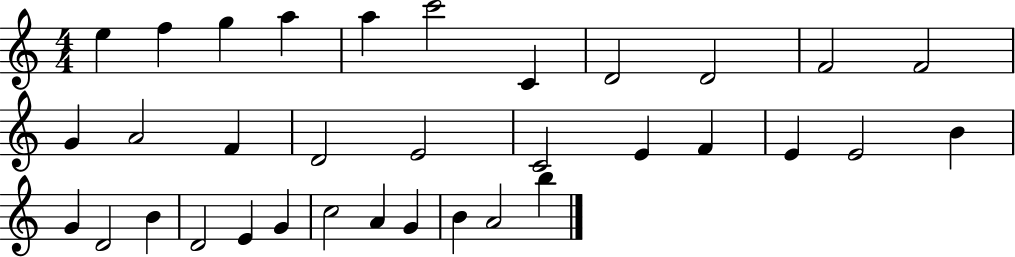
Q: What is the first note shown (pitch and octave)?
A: E5